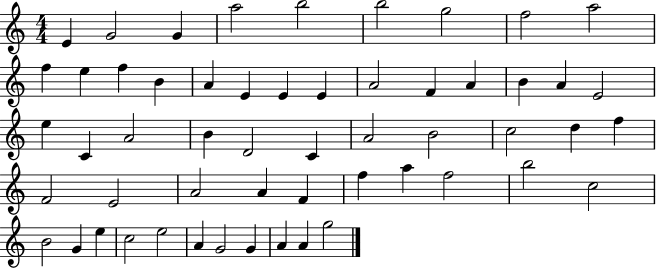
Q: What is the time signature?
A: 4/4